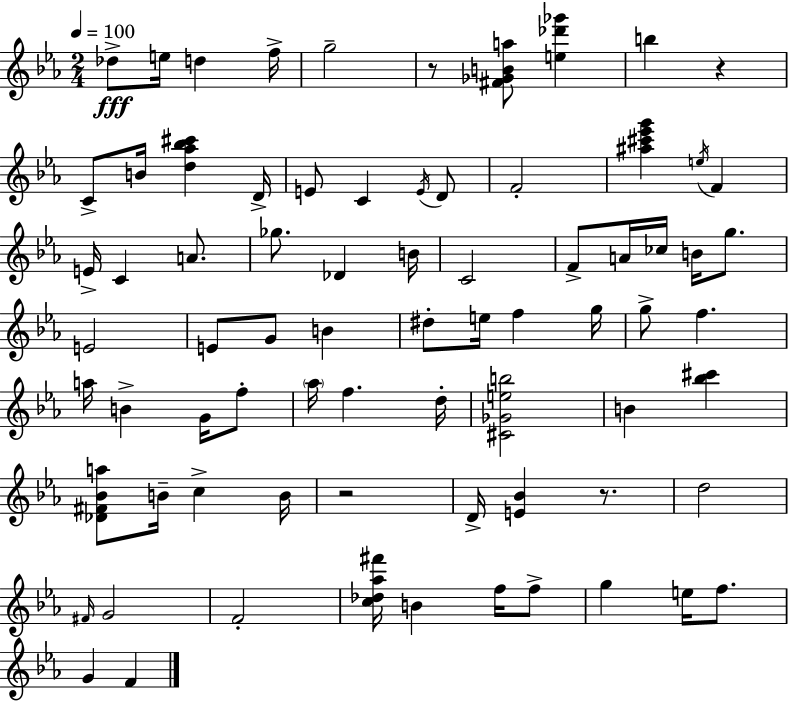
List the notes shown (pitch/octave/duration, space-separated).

Db5/e E5/s D5/q F5/s G5/h R/e [F#4,Gb4,B4,A5]/e [E5,Db6,Gb6]/q B5/q R/q C4/e B4/s [D5,Ab5,Bb5,C#6]/q D4/s E4/e C4/q {E4/s} D4/e F4/h [A#5,C#6,Eb6,G6]/q {E5/s} F4/q E4/s C4/q A4/e. Gb5/e. Db4/q B4/s C4/h F4/e A4/s Cb5/s B4/s G5/e. E4/h E4/e G4/e B4/q D#5/e E5/s F5/q G5/s G5/e F5/q. A5/s B4/q G4/s F5/e Ab5/s F5/q. D5/s [C#4,Gb4,E5,B5]/h B4/q [Bb5,C#6]/q [Db4,F#4,Bb4,A5]/e B4/s C5/q B4/s R/h D4/s [E4,Bb4]/q R/e. D5/h {F#4/s} G4/h F4/h [C5,Db5,Ab5,F#6]/s B4/q F5/s F5/e G5/q E5/s F5/e. G4/q F4/q